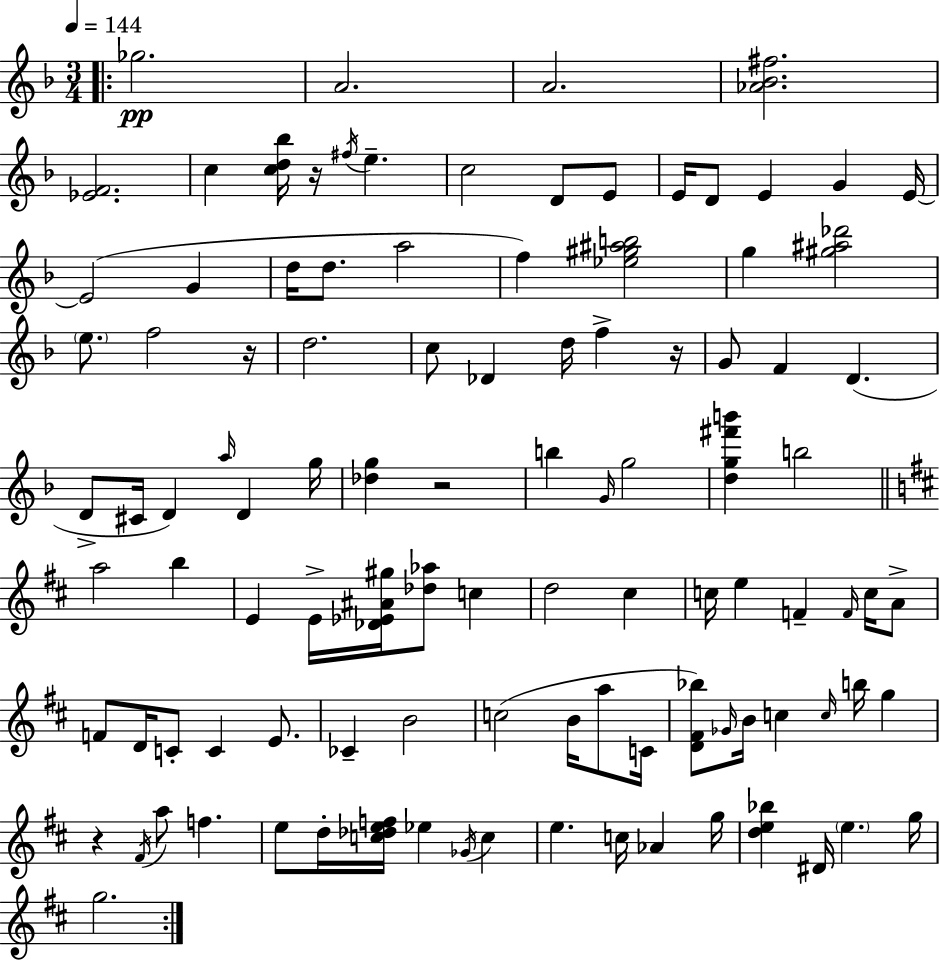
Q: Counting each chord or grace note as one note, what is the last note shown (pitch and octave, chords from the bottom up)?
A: G5